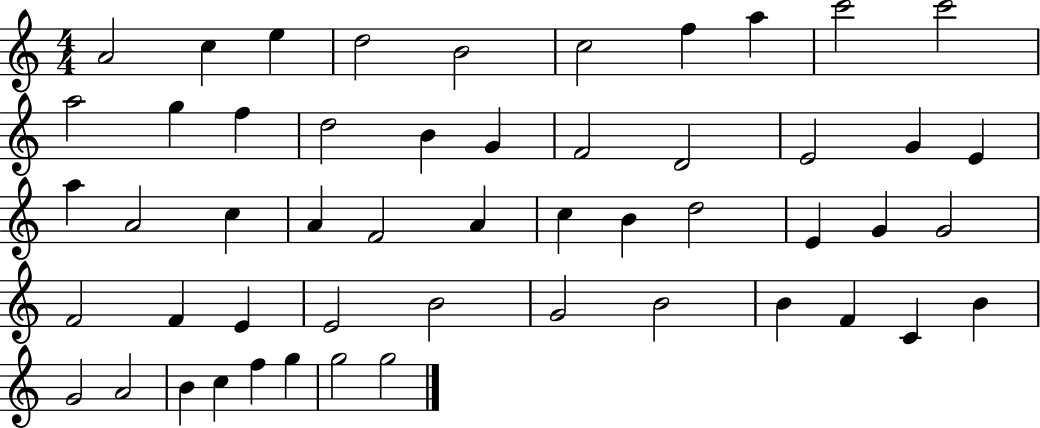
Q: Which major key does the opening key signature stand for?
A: C major